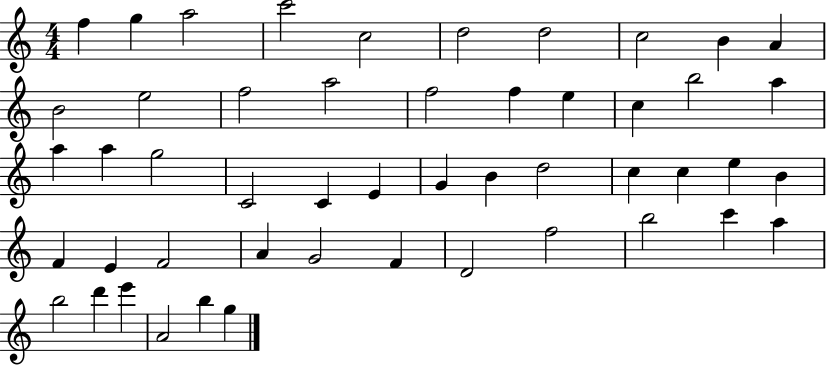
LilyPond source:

{
  \clef treble
  \numericTimeSignature
  \time 4/4
  \key c \major
  f''4 g''4 a''2 | c'''2 c''2 | d''2 d''2 | c''2 b'4 a'4 | \break b'2 e''2 | f''2 a''2 | f''2 f''4 e''4 | c''4 b''2 a''4 | \break a''4 a''4 g''2 | c'2 c'4 e'4 | g'4 b'4 d''2 | c''4 c''4 e''4 b'4 | \break f'4 e'4 f'2 | a'4 g'2 f'4 | d'2 f''2 | b''2 c'''4 a''4 | \break b''2 d'''4 e'''4 | a'2 b''4 g''4 | \bar "|."
}